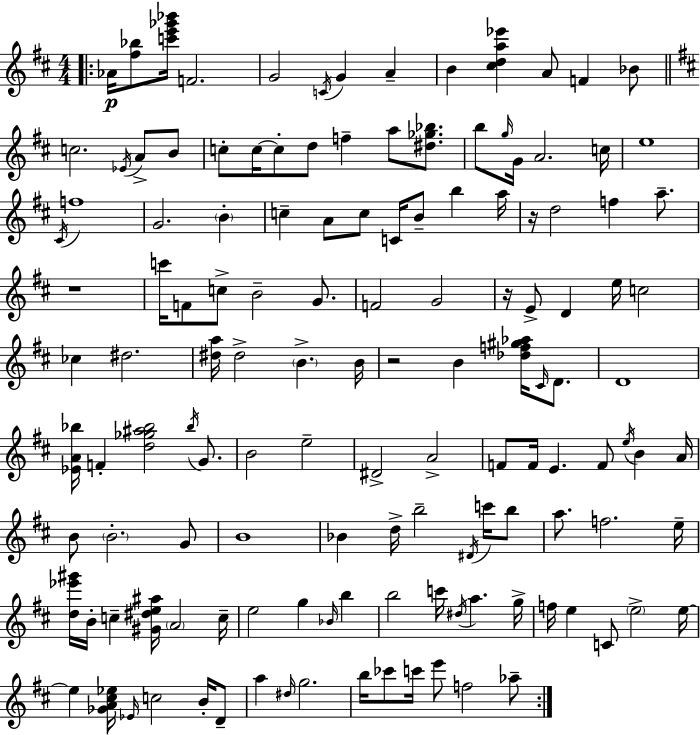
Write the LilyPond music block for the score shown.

{
  \clef treble
  \numericTimeSignature
  \time 4/4
  \key d \major
  \repeat volta 2 { \bar ".|:" aes'16\p <fis'' bes''>8 <c''' e''' ges''' bes'''>16 f'2. | g'2 \acciaccatura { c'16 } g'4 a'4-- | b'4 <cis'' d'' a'' ees'''>4 a'8 f'4 bes'8 | \bar "||" \break \key d \major c''2. \acciaccatura { ees'16 } a'8-> b'8 | c''8-. c''16~ c''8-. d''8 f''4-- a''8 <dis'' ges'' bes''>8. | b''8 \grace { g''16 } g'16 a'2. c''16 | e''1 | \break \acciaccatura { cis'16 } f''1 | g'2. \parenthesize b'4-. | c''4-- a'8 c''8 c'16 b'8-- b''4 a''16 | r16 d''2 f''4 a''8.-- | \break r1 | c'''16 f'8 c''8-> b'2-- g'8. | f'2 g'2 | r16 e'8-> d'4 e''16 c''2 | \break ces''4 dis''2. | <dis'' a''>16 dis''2-> \parenthesize b'4.-> b'16 | r2 b'4 <des'' f'' gis'' aes''>16 \grace { cis'16 } d'8. | d'1 | \break <ees' a' bes''>16 f'4-. <d'' ges'' ais'' bes''>2 \acciaccatura { bes''16 } g'8. | b'2 e''2-- | dis'2-> a'2-> | f'8 f'16 e'4. f'8 \acciaccatura { e''16 } b'4 a'16 | \break b'8 \parenthesize b'2.-. g'8 | b'1 | bes'4 d''16-> b''2-- \acciaccatura { dis'16 } c'''16 b''8 | a''8. f''2. e''16-- | \break <d'' ees''' gis'''>16 b'16-. c''4-- <gis' dis'' e'' ais''>16 \parenthesize a'2 c''16-- | e''2 g''4 \grace { bes'16 } b''4 | b''2 c'''16 \acciaccatura { dis''16 } a''4. g''16-> | f''16 e''4 c'8 \parenthesize e''2-> e''16~ | \break e''4 <ges' a' cis'' ees''>16 \grace { ees'16 } c''2 b'16-. d'8-- | a''4 \grace { dis''16 } g''2. | b''16 ces'''8 c'''16 e'''8 f''2 aes''8-- | }
}